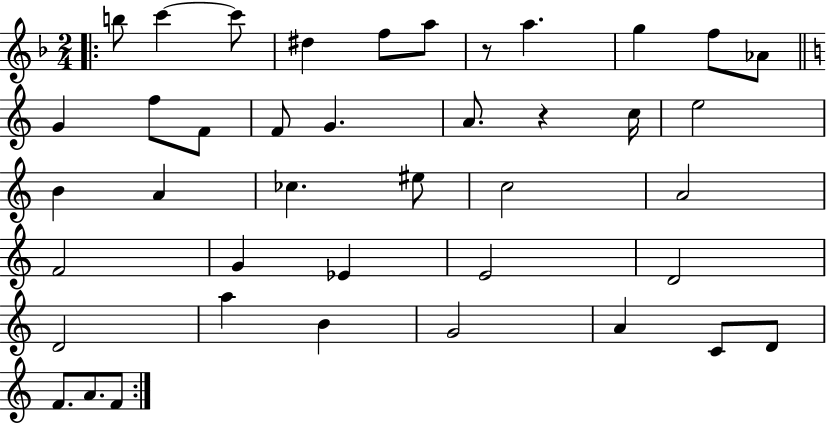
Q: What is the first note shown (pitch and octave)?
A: B5